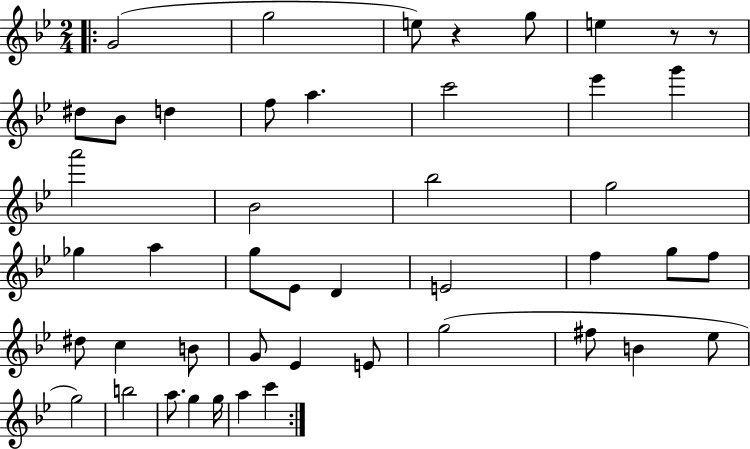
G4/h G5/h E5/e R/q G5/e E5/q R/e R/e D#5/e Bb4/e D5/q F5/e A5/q. C6/h Eb6/q G6/q A6/h Bb4/h Bb5/h G5/h Gb5/q A5/q G5/e Eb4/e D4/q E4/h F5/q G5/e F5/e D#5/e C5/q B4/e G4/e Eb4/q E4/e G5/h F#5/e B4/q Eb5/e G5/h B5/h A5/e. G5/q G5/s A5/q C6/q